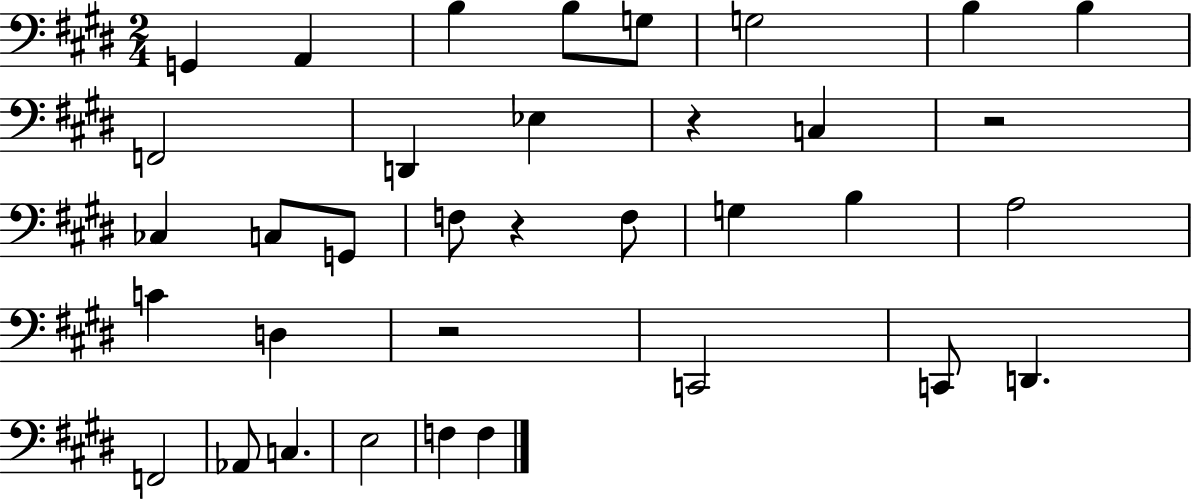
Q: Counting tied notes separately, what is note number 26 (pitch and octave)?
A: F2